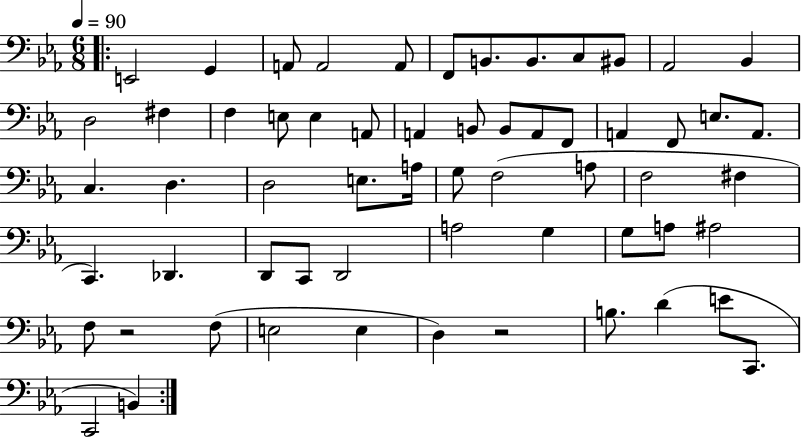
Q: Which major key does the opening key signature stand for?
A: Eb major